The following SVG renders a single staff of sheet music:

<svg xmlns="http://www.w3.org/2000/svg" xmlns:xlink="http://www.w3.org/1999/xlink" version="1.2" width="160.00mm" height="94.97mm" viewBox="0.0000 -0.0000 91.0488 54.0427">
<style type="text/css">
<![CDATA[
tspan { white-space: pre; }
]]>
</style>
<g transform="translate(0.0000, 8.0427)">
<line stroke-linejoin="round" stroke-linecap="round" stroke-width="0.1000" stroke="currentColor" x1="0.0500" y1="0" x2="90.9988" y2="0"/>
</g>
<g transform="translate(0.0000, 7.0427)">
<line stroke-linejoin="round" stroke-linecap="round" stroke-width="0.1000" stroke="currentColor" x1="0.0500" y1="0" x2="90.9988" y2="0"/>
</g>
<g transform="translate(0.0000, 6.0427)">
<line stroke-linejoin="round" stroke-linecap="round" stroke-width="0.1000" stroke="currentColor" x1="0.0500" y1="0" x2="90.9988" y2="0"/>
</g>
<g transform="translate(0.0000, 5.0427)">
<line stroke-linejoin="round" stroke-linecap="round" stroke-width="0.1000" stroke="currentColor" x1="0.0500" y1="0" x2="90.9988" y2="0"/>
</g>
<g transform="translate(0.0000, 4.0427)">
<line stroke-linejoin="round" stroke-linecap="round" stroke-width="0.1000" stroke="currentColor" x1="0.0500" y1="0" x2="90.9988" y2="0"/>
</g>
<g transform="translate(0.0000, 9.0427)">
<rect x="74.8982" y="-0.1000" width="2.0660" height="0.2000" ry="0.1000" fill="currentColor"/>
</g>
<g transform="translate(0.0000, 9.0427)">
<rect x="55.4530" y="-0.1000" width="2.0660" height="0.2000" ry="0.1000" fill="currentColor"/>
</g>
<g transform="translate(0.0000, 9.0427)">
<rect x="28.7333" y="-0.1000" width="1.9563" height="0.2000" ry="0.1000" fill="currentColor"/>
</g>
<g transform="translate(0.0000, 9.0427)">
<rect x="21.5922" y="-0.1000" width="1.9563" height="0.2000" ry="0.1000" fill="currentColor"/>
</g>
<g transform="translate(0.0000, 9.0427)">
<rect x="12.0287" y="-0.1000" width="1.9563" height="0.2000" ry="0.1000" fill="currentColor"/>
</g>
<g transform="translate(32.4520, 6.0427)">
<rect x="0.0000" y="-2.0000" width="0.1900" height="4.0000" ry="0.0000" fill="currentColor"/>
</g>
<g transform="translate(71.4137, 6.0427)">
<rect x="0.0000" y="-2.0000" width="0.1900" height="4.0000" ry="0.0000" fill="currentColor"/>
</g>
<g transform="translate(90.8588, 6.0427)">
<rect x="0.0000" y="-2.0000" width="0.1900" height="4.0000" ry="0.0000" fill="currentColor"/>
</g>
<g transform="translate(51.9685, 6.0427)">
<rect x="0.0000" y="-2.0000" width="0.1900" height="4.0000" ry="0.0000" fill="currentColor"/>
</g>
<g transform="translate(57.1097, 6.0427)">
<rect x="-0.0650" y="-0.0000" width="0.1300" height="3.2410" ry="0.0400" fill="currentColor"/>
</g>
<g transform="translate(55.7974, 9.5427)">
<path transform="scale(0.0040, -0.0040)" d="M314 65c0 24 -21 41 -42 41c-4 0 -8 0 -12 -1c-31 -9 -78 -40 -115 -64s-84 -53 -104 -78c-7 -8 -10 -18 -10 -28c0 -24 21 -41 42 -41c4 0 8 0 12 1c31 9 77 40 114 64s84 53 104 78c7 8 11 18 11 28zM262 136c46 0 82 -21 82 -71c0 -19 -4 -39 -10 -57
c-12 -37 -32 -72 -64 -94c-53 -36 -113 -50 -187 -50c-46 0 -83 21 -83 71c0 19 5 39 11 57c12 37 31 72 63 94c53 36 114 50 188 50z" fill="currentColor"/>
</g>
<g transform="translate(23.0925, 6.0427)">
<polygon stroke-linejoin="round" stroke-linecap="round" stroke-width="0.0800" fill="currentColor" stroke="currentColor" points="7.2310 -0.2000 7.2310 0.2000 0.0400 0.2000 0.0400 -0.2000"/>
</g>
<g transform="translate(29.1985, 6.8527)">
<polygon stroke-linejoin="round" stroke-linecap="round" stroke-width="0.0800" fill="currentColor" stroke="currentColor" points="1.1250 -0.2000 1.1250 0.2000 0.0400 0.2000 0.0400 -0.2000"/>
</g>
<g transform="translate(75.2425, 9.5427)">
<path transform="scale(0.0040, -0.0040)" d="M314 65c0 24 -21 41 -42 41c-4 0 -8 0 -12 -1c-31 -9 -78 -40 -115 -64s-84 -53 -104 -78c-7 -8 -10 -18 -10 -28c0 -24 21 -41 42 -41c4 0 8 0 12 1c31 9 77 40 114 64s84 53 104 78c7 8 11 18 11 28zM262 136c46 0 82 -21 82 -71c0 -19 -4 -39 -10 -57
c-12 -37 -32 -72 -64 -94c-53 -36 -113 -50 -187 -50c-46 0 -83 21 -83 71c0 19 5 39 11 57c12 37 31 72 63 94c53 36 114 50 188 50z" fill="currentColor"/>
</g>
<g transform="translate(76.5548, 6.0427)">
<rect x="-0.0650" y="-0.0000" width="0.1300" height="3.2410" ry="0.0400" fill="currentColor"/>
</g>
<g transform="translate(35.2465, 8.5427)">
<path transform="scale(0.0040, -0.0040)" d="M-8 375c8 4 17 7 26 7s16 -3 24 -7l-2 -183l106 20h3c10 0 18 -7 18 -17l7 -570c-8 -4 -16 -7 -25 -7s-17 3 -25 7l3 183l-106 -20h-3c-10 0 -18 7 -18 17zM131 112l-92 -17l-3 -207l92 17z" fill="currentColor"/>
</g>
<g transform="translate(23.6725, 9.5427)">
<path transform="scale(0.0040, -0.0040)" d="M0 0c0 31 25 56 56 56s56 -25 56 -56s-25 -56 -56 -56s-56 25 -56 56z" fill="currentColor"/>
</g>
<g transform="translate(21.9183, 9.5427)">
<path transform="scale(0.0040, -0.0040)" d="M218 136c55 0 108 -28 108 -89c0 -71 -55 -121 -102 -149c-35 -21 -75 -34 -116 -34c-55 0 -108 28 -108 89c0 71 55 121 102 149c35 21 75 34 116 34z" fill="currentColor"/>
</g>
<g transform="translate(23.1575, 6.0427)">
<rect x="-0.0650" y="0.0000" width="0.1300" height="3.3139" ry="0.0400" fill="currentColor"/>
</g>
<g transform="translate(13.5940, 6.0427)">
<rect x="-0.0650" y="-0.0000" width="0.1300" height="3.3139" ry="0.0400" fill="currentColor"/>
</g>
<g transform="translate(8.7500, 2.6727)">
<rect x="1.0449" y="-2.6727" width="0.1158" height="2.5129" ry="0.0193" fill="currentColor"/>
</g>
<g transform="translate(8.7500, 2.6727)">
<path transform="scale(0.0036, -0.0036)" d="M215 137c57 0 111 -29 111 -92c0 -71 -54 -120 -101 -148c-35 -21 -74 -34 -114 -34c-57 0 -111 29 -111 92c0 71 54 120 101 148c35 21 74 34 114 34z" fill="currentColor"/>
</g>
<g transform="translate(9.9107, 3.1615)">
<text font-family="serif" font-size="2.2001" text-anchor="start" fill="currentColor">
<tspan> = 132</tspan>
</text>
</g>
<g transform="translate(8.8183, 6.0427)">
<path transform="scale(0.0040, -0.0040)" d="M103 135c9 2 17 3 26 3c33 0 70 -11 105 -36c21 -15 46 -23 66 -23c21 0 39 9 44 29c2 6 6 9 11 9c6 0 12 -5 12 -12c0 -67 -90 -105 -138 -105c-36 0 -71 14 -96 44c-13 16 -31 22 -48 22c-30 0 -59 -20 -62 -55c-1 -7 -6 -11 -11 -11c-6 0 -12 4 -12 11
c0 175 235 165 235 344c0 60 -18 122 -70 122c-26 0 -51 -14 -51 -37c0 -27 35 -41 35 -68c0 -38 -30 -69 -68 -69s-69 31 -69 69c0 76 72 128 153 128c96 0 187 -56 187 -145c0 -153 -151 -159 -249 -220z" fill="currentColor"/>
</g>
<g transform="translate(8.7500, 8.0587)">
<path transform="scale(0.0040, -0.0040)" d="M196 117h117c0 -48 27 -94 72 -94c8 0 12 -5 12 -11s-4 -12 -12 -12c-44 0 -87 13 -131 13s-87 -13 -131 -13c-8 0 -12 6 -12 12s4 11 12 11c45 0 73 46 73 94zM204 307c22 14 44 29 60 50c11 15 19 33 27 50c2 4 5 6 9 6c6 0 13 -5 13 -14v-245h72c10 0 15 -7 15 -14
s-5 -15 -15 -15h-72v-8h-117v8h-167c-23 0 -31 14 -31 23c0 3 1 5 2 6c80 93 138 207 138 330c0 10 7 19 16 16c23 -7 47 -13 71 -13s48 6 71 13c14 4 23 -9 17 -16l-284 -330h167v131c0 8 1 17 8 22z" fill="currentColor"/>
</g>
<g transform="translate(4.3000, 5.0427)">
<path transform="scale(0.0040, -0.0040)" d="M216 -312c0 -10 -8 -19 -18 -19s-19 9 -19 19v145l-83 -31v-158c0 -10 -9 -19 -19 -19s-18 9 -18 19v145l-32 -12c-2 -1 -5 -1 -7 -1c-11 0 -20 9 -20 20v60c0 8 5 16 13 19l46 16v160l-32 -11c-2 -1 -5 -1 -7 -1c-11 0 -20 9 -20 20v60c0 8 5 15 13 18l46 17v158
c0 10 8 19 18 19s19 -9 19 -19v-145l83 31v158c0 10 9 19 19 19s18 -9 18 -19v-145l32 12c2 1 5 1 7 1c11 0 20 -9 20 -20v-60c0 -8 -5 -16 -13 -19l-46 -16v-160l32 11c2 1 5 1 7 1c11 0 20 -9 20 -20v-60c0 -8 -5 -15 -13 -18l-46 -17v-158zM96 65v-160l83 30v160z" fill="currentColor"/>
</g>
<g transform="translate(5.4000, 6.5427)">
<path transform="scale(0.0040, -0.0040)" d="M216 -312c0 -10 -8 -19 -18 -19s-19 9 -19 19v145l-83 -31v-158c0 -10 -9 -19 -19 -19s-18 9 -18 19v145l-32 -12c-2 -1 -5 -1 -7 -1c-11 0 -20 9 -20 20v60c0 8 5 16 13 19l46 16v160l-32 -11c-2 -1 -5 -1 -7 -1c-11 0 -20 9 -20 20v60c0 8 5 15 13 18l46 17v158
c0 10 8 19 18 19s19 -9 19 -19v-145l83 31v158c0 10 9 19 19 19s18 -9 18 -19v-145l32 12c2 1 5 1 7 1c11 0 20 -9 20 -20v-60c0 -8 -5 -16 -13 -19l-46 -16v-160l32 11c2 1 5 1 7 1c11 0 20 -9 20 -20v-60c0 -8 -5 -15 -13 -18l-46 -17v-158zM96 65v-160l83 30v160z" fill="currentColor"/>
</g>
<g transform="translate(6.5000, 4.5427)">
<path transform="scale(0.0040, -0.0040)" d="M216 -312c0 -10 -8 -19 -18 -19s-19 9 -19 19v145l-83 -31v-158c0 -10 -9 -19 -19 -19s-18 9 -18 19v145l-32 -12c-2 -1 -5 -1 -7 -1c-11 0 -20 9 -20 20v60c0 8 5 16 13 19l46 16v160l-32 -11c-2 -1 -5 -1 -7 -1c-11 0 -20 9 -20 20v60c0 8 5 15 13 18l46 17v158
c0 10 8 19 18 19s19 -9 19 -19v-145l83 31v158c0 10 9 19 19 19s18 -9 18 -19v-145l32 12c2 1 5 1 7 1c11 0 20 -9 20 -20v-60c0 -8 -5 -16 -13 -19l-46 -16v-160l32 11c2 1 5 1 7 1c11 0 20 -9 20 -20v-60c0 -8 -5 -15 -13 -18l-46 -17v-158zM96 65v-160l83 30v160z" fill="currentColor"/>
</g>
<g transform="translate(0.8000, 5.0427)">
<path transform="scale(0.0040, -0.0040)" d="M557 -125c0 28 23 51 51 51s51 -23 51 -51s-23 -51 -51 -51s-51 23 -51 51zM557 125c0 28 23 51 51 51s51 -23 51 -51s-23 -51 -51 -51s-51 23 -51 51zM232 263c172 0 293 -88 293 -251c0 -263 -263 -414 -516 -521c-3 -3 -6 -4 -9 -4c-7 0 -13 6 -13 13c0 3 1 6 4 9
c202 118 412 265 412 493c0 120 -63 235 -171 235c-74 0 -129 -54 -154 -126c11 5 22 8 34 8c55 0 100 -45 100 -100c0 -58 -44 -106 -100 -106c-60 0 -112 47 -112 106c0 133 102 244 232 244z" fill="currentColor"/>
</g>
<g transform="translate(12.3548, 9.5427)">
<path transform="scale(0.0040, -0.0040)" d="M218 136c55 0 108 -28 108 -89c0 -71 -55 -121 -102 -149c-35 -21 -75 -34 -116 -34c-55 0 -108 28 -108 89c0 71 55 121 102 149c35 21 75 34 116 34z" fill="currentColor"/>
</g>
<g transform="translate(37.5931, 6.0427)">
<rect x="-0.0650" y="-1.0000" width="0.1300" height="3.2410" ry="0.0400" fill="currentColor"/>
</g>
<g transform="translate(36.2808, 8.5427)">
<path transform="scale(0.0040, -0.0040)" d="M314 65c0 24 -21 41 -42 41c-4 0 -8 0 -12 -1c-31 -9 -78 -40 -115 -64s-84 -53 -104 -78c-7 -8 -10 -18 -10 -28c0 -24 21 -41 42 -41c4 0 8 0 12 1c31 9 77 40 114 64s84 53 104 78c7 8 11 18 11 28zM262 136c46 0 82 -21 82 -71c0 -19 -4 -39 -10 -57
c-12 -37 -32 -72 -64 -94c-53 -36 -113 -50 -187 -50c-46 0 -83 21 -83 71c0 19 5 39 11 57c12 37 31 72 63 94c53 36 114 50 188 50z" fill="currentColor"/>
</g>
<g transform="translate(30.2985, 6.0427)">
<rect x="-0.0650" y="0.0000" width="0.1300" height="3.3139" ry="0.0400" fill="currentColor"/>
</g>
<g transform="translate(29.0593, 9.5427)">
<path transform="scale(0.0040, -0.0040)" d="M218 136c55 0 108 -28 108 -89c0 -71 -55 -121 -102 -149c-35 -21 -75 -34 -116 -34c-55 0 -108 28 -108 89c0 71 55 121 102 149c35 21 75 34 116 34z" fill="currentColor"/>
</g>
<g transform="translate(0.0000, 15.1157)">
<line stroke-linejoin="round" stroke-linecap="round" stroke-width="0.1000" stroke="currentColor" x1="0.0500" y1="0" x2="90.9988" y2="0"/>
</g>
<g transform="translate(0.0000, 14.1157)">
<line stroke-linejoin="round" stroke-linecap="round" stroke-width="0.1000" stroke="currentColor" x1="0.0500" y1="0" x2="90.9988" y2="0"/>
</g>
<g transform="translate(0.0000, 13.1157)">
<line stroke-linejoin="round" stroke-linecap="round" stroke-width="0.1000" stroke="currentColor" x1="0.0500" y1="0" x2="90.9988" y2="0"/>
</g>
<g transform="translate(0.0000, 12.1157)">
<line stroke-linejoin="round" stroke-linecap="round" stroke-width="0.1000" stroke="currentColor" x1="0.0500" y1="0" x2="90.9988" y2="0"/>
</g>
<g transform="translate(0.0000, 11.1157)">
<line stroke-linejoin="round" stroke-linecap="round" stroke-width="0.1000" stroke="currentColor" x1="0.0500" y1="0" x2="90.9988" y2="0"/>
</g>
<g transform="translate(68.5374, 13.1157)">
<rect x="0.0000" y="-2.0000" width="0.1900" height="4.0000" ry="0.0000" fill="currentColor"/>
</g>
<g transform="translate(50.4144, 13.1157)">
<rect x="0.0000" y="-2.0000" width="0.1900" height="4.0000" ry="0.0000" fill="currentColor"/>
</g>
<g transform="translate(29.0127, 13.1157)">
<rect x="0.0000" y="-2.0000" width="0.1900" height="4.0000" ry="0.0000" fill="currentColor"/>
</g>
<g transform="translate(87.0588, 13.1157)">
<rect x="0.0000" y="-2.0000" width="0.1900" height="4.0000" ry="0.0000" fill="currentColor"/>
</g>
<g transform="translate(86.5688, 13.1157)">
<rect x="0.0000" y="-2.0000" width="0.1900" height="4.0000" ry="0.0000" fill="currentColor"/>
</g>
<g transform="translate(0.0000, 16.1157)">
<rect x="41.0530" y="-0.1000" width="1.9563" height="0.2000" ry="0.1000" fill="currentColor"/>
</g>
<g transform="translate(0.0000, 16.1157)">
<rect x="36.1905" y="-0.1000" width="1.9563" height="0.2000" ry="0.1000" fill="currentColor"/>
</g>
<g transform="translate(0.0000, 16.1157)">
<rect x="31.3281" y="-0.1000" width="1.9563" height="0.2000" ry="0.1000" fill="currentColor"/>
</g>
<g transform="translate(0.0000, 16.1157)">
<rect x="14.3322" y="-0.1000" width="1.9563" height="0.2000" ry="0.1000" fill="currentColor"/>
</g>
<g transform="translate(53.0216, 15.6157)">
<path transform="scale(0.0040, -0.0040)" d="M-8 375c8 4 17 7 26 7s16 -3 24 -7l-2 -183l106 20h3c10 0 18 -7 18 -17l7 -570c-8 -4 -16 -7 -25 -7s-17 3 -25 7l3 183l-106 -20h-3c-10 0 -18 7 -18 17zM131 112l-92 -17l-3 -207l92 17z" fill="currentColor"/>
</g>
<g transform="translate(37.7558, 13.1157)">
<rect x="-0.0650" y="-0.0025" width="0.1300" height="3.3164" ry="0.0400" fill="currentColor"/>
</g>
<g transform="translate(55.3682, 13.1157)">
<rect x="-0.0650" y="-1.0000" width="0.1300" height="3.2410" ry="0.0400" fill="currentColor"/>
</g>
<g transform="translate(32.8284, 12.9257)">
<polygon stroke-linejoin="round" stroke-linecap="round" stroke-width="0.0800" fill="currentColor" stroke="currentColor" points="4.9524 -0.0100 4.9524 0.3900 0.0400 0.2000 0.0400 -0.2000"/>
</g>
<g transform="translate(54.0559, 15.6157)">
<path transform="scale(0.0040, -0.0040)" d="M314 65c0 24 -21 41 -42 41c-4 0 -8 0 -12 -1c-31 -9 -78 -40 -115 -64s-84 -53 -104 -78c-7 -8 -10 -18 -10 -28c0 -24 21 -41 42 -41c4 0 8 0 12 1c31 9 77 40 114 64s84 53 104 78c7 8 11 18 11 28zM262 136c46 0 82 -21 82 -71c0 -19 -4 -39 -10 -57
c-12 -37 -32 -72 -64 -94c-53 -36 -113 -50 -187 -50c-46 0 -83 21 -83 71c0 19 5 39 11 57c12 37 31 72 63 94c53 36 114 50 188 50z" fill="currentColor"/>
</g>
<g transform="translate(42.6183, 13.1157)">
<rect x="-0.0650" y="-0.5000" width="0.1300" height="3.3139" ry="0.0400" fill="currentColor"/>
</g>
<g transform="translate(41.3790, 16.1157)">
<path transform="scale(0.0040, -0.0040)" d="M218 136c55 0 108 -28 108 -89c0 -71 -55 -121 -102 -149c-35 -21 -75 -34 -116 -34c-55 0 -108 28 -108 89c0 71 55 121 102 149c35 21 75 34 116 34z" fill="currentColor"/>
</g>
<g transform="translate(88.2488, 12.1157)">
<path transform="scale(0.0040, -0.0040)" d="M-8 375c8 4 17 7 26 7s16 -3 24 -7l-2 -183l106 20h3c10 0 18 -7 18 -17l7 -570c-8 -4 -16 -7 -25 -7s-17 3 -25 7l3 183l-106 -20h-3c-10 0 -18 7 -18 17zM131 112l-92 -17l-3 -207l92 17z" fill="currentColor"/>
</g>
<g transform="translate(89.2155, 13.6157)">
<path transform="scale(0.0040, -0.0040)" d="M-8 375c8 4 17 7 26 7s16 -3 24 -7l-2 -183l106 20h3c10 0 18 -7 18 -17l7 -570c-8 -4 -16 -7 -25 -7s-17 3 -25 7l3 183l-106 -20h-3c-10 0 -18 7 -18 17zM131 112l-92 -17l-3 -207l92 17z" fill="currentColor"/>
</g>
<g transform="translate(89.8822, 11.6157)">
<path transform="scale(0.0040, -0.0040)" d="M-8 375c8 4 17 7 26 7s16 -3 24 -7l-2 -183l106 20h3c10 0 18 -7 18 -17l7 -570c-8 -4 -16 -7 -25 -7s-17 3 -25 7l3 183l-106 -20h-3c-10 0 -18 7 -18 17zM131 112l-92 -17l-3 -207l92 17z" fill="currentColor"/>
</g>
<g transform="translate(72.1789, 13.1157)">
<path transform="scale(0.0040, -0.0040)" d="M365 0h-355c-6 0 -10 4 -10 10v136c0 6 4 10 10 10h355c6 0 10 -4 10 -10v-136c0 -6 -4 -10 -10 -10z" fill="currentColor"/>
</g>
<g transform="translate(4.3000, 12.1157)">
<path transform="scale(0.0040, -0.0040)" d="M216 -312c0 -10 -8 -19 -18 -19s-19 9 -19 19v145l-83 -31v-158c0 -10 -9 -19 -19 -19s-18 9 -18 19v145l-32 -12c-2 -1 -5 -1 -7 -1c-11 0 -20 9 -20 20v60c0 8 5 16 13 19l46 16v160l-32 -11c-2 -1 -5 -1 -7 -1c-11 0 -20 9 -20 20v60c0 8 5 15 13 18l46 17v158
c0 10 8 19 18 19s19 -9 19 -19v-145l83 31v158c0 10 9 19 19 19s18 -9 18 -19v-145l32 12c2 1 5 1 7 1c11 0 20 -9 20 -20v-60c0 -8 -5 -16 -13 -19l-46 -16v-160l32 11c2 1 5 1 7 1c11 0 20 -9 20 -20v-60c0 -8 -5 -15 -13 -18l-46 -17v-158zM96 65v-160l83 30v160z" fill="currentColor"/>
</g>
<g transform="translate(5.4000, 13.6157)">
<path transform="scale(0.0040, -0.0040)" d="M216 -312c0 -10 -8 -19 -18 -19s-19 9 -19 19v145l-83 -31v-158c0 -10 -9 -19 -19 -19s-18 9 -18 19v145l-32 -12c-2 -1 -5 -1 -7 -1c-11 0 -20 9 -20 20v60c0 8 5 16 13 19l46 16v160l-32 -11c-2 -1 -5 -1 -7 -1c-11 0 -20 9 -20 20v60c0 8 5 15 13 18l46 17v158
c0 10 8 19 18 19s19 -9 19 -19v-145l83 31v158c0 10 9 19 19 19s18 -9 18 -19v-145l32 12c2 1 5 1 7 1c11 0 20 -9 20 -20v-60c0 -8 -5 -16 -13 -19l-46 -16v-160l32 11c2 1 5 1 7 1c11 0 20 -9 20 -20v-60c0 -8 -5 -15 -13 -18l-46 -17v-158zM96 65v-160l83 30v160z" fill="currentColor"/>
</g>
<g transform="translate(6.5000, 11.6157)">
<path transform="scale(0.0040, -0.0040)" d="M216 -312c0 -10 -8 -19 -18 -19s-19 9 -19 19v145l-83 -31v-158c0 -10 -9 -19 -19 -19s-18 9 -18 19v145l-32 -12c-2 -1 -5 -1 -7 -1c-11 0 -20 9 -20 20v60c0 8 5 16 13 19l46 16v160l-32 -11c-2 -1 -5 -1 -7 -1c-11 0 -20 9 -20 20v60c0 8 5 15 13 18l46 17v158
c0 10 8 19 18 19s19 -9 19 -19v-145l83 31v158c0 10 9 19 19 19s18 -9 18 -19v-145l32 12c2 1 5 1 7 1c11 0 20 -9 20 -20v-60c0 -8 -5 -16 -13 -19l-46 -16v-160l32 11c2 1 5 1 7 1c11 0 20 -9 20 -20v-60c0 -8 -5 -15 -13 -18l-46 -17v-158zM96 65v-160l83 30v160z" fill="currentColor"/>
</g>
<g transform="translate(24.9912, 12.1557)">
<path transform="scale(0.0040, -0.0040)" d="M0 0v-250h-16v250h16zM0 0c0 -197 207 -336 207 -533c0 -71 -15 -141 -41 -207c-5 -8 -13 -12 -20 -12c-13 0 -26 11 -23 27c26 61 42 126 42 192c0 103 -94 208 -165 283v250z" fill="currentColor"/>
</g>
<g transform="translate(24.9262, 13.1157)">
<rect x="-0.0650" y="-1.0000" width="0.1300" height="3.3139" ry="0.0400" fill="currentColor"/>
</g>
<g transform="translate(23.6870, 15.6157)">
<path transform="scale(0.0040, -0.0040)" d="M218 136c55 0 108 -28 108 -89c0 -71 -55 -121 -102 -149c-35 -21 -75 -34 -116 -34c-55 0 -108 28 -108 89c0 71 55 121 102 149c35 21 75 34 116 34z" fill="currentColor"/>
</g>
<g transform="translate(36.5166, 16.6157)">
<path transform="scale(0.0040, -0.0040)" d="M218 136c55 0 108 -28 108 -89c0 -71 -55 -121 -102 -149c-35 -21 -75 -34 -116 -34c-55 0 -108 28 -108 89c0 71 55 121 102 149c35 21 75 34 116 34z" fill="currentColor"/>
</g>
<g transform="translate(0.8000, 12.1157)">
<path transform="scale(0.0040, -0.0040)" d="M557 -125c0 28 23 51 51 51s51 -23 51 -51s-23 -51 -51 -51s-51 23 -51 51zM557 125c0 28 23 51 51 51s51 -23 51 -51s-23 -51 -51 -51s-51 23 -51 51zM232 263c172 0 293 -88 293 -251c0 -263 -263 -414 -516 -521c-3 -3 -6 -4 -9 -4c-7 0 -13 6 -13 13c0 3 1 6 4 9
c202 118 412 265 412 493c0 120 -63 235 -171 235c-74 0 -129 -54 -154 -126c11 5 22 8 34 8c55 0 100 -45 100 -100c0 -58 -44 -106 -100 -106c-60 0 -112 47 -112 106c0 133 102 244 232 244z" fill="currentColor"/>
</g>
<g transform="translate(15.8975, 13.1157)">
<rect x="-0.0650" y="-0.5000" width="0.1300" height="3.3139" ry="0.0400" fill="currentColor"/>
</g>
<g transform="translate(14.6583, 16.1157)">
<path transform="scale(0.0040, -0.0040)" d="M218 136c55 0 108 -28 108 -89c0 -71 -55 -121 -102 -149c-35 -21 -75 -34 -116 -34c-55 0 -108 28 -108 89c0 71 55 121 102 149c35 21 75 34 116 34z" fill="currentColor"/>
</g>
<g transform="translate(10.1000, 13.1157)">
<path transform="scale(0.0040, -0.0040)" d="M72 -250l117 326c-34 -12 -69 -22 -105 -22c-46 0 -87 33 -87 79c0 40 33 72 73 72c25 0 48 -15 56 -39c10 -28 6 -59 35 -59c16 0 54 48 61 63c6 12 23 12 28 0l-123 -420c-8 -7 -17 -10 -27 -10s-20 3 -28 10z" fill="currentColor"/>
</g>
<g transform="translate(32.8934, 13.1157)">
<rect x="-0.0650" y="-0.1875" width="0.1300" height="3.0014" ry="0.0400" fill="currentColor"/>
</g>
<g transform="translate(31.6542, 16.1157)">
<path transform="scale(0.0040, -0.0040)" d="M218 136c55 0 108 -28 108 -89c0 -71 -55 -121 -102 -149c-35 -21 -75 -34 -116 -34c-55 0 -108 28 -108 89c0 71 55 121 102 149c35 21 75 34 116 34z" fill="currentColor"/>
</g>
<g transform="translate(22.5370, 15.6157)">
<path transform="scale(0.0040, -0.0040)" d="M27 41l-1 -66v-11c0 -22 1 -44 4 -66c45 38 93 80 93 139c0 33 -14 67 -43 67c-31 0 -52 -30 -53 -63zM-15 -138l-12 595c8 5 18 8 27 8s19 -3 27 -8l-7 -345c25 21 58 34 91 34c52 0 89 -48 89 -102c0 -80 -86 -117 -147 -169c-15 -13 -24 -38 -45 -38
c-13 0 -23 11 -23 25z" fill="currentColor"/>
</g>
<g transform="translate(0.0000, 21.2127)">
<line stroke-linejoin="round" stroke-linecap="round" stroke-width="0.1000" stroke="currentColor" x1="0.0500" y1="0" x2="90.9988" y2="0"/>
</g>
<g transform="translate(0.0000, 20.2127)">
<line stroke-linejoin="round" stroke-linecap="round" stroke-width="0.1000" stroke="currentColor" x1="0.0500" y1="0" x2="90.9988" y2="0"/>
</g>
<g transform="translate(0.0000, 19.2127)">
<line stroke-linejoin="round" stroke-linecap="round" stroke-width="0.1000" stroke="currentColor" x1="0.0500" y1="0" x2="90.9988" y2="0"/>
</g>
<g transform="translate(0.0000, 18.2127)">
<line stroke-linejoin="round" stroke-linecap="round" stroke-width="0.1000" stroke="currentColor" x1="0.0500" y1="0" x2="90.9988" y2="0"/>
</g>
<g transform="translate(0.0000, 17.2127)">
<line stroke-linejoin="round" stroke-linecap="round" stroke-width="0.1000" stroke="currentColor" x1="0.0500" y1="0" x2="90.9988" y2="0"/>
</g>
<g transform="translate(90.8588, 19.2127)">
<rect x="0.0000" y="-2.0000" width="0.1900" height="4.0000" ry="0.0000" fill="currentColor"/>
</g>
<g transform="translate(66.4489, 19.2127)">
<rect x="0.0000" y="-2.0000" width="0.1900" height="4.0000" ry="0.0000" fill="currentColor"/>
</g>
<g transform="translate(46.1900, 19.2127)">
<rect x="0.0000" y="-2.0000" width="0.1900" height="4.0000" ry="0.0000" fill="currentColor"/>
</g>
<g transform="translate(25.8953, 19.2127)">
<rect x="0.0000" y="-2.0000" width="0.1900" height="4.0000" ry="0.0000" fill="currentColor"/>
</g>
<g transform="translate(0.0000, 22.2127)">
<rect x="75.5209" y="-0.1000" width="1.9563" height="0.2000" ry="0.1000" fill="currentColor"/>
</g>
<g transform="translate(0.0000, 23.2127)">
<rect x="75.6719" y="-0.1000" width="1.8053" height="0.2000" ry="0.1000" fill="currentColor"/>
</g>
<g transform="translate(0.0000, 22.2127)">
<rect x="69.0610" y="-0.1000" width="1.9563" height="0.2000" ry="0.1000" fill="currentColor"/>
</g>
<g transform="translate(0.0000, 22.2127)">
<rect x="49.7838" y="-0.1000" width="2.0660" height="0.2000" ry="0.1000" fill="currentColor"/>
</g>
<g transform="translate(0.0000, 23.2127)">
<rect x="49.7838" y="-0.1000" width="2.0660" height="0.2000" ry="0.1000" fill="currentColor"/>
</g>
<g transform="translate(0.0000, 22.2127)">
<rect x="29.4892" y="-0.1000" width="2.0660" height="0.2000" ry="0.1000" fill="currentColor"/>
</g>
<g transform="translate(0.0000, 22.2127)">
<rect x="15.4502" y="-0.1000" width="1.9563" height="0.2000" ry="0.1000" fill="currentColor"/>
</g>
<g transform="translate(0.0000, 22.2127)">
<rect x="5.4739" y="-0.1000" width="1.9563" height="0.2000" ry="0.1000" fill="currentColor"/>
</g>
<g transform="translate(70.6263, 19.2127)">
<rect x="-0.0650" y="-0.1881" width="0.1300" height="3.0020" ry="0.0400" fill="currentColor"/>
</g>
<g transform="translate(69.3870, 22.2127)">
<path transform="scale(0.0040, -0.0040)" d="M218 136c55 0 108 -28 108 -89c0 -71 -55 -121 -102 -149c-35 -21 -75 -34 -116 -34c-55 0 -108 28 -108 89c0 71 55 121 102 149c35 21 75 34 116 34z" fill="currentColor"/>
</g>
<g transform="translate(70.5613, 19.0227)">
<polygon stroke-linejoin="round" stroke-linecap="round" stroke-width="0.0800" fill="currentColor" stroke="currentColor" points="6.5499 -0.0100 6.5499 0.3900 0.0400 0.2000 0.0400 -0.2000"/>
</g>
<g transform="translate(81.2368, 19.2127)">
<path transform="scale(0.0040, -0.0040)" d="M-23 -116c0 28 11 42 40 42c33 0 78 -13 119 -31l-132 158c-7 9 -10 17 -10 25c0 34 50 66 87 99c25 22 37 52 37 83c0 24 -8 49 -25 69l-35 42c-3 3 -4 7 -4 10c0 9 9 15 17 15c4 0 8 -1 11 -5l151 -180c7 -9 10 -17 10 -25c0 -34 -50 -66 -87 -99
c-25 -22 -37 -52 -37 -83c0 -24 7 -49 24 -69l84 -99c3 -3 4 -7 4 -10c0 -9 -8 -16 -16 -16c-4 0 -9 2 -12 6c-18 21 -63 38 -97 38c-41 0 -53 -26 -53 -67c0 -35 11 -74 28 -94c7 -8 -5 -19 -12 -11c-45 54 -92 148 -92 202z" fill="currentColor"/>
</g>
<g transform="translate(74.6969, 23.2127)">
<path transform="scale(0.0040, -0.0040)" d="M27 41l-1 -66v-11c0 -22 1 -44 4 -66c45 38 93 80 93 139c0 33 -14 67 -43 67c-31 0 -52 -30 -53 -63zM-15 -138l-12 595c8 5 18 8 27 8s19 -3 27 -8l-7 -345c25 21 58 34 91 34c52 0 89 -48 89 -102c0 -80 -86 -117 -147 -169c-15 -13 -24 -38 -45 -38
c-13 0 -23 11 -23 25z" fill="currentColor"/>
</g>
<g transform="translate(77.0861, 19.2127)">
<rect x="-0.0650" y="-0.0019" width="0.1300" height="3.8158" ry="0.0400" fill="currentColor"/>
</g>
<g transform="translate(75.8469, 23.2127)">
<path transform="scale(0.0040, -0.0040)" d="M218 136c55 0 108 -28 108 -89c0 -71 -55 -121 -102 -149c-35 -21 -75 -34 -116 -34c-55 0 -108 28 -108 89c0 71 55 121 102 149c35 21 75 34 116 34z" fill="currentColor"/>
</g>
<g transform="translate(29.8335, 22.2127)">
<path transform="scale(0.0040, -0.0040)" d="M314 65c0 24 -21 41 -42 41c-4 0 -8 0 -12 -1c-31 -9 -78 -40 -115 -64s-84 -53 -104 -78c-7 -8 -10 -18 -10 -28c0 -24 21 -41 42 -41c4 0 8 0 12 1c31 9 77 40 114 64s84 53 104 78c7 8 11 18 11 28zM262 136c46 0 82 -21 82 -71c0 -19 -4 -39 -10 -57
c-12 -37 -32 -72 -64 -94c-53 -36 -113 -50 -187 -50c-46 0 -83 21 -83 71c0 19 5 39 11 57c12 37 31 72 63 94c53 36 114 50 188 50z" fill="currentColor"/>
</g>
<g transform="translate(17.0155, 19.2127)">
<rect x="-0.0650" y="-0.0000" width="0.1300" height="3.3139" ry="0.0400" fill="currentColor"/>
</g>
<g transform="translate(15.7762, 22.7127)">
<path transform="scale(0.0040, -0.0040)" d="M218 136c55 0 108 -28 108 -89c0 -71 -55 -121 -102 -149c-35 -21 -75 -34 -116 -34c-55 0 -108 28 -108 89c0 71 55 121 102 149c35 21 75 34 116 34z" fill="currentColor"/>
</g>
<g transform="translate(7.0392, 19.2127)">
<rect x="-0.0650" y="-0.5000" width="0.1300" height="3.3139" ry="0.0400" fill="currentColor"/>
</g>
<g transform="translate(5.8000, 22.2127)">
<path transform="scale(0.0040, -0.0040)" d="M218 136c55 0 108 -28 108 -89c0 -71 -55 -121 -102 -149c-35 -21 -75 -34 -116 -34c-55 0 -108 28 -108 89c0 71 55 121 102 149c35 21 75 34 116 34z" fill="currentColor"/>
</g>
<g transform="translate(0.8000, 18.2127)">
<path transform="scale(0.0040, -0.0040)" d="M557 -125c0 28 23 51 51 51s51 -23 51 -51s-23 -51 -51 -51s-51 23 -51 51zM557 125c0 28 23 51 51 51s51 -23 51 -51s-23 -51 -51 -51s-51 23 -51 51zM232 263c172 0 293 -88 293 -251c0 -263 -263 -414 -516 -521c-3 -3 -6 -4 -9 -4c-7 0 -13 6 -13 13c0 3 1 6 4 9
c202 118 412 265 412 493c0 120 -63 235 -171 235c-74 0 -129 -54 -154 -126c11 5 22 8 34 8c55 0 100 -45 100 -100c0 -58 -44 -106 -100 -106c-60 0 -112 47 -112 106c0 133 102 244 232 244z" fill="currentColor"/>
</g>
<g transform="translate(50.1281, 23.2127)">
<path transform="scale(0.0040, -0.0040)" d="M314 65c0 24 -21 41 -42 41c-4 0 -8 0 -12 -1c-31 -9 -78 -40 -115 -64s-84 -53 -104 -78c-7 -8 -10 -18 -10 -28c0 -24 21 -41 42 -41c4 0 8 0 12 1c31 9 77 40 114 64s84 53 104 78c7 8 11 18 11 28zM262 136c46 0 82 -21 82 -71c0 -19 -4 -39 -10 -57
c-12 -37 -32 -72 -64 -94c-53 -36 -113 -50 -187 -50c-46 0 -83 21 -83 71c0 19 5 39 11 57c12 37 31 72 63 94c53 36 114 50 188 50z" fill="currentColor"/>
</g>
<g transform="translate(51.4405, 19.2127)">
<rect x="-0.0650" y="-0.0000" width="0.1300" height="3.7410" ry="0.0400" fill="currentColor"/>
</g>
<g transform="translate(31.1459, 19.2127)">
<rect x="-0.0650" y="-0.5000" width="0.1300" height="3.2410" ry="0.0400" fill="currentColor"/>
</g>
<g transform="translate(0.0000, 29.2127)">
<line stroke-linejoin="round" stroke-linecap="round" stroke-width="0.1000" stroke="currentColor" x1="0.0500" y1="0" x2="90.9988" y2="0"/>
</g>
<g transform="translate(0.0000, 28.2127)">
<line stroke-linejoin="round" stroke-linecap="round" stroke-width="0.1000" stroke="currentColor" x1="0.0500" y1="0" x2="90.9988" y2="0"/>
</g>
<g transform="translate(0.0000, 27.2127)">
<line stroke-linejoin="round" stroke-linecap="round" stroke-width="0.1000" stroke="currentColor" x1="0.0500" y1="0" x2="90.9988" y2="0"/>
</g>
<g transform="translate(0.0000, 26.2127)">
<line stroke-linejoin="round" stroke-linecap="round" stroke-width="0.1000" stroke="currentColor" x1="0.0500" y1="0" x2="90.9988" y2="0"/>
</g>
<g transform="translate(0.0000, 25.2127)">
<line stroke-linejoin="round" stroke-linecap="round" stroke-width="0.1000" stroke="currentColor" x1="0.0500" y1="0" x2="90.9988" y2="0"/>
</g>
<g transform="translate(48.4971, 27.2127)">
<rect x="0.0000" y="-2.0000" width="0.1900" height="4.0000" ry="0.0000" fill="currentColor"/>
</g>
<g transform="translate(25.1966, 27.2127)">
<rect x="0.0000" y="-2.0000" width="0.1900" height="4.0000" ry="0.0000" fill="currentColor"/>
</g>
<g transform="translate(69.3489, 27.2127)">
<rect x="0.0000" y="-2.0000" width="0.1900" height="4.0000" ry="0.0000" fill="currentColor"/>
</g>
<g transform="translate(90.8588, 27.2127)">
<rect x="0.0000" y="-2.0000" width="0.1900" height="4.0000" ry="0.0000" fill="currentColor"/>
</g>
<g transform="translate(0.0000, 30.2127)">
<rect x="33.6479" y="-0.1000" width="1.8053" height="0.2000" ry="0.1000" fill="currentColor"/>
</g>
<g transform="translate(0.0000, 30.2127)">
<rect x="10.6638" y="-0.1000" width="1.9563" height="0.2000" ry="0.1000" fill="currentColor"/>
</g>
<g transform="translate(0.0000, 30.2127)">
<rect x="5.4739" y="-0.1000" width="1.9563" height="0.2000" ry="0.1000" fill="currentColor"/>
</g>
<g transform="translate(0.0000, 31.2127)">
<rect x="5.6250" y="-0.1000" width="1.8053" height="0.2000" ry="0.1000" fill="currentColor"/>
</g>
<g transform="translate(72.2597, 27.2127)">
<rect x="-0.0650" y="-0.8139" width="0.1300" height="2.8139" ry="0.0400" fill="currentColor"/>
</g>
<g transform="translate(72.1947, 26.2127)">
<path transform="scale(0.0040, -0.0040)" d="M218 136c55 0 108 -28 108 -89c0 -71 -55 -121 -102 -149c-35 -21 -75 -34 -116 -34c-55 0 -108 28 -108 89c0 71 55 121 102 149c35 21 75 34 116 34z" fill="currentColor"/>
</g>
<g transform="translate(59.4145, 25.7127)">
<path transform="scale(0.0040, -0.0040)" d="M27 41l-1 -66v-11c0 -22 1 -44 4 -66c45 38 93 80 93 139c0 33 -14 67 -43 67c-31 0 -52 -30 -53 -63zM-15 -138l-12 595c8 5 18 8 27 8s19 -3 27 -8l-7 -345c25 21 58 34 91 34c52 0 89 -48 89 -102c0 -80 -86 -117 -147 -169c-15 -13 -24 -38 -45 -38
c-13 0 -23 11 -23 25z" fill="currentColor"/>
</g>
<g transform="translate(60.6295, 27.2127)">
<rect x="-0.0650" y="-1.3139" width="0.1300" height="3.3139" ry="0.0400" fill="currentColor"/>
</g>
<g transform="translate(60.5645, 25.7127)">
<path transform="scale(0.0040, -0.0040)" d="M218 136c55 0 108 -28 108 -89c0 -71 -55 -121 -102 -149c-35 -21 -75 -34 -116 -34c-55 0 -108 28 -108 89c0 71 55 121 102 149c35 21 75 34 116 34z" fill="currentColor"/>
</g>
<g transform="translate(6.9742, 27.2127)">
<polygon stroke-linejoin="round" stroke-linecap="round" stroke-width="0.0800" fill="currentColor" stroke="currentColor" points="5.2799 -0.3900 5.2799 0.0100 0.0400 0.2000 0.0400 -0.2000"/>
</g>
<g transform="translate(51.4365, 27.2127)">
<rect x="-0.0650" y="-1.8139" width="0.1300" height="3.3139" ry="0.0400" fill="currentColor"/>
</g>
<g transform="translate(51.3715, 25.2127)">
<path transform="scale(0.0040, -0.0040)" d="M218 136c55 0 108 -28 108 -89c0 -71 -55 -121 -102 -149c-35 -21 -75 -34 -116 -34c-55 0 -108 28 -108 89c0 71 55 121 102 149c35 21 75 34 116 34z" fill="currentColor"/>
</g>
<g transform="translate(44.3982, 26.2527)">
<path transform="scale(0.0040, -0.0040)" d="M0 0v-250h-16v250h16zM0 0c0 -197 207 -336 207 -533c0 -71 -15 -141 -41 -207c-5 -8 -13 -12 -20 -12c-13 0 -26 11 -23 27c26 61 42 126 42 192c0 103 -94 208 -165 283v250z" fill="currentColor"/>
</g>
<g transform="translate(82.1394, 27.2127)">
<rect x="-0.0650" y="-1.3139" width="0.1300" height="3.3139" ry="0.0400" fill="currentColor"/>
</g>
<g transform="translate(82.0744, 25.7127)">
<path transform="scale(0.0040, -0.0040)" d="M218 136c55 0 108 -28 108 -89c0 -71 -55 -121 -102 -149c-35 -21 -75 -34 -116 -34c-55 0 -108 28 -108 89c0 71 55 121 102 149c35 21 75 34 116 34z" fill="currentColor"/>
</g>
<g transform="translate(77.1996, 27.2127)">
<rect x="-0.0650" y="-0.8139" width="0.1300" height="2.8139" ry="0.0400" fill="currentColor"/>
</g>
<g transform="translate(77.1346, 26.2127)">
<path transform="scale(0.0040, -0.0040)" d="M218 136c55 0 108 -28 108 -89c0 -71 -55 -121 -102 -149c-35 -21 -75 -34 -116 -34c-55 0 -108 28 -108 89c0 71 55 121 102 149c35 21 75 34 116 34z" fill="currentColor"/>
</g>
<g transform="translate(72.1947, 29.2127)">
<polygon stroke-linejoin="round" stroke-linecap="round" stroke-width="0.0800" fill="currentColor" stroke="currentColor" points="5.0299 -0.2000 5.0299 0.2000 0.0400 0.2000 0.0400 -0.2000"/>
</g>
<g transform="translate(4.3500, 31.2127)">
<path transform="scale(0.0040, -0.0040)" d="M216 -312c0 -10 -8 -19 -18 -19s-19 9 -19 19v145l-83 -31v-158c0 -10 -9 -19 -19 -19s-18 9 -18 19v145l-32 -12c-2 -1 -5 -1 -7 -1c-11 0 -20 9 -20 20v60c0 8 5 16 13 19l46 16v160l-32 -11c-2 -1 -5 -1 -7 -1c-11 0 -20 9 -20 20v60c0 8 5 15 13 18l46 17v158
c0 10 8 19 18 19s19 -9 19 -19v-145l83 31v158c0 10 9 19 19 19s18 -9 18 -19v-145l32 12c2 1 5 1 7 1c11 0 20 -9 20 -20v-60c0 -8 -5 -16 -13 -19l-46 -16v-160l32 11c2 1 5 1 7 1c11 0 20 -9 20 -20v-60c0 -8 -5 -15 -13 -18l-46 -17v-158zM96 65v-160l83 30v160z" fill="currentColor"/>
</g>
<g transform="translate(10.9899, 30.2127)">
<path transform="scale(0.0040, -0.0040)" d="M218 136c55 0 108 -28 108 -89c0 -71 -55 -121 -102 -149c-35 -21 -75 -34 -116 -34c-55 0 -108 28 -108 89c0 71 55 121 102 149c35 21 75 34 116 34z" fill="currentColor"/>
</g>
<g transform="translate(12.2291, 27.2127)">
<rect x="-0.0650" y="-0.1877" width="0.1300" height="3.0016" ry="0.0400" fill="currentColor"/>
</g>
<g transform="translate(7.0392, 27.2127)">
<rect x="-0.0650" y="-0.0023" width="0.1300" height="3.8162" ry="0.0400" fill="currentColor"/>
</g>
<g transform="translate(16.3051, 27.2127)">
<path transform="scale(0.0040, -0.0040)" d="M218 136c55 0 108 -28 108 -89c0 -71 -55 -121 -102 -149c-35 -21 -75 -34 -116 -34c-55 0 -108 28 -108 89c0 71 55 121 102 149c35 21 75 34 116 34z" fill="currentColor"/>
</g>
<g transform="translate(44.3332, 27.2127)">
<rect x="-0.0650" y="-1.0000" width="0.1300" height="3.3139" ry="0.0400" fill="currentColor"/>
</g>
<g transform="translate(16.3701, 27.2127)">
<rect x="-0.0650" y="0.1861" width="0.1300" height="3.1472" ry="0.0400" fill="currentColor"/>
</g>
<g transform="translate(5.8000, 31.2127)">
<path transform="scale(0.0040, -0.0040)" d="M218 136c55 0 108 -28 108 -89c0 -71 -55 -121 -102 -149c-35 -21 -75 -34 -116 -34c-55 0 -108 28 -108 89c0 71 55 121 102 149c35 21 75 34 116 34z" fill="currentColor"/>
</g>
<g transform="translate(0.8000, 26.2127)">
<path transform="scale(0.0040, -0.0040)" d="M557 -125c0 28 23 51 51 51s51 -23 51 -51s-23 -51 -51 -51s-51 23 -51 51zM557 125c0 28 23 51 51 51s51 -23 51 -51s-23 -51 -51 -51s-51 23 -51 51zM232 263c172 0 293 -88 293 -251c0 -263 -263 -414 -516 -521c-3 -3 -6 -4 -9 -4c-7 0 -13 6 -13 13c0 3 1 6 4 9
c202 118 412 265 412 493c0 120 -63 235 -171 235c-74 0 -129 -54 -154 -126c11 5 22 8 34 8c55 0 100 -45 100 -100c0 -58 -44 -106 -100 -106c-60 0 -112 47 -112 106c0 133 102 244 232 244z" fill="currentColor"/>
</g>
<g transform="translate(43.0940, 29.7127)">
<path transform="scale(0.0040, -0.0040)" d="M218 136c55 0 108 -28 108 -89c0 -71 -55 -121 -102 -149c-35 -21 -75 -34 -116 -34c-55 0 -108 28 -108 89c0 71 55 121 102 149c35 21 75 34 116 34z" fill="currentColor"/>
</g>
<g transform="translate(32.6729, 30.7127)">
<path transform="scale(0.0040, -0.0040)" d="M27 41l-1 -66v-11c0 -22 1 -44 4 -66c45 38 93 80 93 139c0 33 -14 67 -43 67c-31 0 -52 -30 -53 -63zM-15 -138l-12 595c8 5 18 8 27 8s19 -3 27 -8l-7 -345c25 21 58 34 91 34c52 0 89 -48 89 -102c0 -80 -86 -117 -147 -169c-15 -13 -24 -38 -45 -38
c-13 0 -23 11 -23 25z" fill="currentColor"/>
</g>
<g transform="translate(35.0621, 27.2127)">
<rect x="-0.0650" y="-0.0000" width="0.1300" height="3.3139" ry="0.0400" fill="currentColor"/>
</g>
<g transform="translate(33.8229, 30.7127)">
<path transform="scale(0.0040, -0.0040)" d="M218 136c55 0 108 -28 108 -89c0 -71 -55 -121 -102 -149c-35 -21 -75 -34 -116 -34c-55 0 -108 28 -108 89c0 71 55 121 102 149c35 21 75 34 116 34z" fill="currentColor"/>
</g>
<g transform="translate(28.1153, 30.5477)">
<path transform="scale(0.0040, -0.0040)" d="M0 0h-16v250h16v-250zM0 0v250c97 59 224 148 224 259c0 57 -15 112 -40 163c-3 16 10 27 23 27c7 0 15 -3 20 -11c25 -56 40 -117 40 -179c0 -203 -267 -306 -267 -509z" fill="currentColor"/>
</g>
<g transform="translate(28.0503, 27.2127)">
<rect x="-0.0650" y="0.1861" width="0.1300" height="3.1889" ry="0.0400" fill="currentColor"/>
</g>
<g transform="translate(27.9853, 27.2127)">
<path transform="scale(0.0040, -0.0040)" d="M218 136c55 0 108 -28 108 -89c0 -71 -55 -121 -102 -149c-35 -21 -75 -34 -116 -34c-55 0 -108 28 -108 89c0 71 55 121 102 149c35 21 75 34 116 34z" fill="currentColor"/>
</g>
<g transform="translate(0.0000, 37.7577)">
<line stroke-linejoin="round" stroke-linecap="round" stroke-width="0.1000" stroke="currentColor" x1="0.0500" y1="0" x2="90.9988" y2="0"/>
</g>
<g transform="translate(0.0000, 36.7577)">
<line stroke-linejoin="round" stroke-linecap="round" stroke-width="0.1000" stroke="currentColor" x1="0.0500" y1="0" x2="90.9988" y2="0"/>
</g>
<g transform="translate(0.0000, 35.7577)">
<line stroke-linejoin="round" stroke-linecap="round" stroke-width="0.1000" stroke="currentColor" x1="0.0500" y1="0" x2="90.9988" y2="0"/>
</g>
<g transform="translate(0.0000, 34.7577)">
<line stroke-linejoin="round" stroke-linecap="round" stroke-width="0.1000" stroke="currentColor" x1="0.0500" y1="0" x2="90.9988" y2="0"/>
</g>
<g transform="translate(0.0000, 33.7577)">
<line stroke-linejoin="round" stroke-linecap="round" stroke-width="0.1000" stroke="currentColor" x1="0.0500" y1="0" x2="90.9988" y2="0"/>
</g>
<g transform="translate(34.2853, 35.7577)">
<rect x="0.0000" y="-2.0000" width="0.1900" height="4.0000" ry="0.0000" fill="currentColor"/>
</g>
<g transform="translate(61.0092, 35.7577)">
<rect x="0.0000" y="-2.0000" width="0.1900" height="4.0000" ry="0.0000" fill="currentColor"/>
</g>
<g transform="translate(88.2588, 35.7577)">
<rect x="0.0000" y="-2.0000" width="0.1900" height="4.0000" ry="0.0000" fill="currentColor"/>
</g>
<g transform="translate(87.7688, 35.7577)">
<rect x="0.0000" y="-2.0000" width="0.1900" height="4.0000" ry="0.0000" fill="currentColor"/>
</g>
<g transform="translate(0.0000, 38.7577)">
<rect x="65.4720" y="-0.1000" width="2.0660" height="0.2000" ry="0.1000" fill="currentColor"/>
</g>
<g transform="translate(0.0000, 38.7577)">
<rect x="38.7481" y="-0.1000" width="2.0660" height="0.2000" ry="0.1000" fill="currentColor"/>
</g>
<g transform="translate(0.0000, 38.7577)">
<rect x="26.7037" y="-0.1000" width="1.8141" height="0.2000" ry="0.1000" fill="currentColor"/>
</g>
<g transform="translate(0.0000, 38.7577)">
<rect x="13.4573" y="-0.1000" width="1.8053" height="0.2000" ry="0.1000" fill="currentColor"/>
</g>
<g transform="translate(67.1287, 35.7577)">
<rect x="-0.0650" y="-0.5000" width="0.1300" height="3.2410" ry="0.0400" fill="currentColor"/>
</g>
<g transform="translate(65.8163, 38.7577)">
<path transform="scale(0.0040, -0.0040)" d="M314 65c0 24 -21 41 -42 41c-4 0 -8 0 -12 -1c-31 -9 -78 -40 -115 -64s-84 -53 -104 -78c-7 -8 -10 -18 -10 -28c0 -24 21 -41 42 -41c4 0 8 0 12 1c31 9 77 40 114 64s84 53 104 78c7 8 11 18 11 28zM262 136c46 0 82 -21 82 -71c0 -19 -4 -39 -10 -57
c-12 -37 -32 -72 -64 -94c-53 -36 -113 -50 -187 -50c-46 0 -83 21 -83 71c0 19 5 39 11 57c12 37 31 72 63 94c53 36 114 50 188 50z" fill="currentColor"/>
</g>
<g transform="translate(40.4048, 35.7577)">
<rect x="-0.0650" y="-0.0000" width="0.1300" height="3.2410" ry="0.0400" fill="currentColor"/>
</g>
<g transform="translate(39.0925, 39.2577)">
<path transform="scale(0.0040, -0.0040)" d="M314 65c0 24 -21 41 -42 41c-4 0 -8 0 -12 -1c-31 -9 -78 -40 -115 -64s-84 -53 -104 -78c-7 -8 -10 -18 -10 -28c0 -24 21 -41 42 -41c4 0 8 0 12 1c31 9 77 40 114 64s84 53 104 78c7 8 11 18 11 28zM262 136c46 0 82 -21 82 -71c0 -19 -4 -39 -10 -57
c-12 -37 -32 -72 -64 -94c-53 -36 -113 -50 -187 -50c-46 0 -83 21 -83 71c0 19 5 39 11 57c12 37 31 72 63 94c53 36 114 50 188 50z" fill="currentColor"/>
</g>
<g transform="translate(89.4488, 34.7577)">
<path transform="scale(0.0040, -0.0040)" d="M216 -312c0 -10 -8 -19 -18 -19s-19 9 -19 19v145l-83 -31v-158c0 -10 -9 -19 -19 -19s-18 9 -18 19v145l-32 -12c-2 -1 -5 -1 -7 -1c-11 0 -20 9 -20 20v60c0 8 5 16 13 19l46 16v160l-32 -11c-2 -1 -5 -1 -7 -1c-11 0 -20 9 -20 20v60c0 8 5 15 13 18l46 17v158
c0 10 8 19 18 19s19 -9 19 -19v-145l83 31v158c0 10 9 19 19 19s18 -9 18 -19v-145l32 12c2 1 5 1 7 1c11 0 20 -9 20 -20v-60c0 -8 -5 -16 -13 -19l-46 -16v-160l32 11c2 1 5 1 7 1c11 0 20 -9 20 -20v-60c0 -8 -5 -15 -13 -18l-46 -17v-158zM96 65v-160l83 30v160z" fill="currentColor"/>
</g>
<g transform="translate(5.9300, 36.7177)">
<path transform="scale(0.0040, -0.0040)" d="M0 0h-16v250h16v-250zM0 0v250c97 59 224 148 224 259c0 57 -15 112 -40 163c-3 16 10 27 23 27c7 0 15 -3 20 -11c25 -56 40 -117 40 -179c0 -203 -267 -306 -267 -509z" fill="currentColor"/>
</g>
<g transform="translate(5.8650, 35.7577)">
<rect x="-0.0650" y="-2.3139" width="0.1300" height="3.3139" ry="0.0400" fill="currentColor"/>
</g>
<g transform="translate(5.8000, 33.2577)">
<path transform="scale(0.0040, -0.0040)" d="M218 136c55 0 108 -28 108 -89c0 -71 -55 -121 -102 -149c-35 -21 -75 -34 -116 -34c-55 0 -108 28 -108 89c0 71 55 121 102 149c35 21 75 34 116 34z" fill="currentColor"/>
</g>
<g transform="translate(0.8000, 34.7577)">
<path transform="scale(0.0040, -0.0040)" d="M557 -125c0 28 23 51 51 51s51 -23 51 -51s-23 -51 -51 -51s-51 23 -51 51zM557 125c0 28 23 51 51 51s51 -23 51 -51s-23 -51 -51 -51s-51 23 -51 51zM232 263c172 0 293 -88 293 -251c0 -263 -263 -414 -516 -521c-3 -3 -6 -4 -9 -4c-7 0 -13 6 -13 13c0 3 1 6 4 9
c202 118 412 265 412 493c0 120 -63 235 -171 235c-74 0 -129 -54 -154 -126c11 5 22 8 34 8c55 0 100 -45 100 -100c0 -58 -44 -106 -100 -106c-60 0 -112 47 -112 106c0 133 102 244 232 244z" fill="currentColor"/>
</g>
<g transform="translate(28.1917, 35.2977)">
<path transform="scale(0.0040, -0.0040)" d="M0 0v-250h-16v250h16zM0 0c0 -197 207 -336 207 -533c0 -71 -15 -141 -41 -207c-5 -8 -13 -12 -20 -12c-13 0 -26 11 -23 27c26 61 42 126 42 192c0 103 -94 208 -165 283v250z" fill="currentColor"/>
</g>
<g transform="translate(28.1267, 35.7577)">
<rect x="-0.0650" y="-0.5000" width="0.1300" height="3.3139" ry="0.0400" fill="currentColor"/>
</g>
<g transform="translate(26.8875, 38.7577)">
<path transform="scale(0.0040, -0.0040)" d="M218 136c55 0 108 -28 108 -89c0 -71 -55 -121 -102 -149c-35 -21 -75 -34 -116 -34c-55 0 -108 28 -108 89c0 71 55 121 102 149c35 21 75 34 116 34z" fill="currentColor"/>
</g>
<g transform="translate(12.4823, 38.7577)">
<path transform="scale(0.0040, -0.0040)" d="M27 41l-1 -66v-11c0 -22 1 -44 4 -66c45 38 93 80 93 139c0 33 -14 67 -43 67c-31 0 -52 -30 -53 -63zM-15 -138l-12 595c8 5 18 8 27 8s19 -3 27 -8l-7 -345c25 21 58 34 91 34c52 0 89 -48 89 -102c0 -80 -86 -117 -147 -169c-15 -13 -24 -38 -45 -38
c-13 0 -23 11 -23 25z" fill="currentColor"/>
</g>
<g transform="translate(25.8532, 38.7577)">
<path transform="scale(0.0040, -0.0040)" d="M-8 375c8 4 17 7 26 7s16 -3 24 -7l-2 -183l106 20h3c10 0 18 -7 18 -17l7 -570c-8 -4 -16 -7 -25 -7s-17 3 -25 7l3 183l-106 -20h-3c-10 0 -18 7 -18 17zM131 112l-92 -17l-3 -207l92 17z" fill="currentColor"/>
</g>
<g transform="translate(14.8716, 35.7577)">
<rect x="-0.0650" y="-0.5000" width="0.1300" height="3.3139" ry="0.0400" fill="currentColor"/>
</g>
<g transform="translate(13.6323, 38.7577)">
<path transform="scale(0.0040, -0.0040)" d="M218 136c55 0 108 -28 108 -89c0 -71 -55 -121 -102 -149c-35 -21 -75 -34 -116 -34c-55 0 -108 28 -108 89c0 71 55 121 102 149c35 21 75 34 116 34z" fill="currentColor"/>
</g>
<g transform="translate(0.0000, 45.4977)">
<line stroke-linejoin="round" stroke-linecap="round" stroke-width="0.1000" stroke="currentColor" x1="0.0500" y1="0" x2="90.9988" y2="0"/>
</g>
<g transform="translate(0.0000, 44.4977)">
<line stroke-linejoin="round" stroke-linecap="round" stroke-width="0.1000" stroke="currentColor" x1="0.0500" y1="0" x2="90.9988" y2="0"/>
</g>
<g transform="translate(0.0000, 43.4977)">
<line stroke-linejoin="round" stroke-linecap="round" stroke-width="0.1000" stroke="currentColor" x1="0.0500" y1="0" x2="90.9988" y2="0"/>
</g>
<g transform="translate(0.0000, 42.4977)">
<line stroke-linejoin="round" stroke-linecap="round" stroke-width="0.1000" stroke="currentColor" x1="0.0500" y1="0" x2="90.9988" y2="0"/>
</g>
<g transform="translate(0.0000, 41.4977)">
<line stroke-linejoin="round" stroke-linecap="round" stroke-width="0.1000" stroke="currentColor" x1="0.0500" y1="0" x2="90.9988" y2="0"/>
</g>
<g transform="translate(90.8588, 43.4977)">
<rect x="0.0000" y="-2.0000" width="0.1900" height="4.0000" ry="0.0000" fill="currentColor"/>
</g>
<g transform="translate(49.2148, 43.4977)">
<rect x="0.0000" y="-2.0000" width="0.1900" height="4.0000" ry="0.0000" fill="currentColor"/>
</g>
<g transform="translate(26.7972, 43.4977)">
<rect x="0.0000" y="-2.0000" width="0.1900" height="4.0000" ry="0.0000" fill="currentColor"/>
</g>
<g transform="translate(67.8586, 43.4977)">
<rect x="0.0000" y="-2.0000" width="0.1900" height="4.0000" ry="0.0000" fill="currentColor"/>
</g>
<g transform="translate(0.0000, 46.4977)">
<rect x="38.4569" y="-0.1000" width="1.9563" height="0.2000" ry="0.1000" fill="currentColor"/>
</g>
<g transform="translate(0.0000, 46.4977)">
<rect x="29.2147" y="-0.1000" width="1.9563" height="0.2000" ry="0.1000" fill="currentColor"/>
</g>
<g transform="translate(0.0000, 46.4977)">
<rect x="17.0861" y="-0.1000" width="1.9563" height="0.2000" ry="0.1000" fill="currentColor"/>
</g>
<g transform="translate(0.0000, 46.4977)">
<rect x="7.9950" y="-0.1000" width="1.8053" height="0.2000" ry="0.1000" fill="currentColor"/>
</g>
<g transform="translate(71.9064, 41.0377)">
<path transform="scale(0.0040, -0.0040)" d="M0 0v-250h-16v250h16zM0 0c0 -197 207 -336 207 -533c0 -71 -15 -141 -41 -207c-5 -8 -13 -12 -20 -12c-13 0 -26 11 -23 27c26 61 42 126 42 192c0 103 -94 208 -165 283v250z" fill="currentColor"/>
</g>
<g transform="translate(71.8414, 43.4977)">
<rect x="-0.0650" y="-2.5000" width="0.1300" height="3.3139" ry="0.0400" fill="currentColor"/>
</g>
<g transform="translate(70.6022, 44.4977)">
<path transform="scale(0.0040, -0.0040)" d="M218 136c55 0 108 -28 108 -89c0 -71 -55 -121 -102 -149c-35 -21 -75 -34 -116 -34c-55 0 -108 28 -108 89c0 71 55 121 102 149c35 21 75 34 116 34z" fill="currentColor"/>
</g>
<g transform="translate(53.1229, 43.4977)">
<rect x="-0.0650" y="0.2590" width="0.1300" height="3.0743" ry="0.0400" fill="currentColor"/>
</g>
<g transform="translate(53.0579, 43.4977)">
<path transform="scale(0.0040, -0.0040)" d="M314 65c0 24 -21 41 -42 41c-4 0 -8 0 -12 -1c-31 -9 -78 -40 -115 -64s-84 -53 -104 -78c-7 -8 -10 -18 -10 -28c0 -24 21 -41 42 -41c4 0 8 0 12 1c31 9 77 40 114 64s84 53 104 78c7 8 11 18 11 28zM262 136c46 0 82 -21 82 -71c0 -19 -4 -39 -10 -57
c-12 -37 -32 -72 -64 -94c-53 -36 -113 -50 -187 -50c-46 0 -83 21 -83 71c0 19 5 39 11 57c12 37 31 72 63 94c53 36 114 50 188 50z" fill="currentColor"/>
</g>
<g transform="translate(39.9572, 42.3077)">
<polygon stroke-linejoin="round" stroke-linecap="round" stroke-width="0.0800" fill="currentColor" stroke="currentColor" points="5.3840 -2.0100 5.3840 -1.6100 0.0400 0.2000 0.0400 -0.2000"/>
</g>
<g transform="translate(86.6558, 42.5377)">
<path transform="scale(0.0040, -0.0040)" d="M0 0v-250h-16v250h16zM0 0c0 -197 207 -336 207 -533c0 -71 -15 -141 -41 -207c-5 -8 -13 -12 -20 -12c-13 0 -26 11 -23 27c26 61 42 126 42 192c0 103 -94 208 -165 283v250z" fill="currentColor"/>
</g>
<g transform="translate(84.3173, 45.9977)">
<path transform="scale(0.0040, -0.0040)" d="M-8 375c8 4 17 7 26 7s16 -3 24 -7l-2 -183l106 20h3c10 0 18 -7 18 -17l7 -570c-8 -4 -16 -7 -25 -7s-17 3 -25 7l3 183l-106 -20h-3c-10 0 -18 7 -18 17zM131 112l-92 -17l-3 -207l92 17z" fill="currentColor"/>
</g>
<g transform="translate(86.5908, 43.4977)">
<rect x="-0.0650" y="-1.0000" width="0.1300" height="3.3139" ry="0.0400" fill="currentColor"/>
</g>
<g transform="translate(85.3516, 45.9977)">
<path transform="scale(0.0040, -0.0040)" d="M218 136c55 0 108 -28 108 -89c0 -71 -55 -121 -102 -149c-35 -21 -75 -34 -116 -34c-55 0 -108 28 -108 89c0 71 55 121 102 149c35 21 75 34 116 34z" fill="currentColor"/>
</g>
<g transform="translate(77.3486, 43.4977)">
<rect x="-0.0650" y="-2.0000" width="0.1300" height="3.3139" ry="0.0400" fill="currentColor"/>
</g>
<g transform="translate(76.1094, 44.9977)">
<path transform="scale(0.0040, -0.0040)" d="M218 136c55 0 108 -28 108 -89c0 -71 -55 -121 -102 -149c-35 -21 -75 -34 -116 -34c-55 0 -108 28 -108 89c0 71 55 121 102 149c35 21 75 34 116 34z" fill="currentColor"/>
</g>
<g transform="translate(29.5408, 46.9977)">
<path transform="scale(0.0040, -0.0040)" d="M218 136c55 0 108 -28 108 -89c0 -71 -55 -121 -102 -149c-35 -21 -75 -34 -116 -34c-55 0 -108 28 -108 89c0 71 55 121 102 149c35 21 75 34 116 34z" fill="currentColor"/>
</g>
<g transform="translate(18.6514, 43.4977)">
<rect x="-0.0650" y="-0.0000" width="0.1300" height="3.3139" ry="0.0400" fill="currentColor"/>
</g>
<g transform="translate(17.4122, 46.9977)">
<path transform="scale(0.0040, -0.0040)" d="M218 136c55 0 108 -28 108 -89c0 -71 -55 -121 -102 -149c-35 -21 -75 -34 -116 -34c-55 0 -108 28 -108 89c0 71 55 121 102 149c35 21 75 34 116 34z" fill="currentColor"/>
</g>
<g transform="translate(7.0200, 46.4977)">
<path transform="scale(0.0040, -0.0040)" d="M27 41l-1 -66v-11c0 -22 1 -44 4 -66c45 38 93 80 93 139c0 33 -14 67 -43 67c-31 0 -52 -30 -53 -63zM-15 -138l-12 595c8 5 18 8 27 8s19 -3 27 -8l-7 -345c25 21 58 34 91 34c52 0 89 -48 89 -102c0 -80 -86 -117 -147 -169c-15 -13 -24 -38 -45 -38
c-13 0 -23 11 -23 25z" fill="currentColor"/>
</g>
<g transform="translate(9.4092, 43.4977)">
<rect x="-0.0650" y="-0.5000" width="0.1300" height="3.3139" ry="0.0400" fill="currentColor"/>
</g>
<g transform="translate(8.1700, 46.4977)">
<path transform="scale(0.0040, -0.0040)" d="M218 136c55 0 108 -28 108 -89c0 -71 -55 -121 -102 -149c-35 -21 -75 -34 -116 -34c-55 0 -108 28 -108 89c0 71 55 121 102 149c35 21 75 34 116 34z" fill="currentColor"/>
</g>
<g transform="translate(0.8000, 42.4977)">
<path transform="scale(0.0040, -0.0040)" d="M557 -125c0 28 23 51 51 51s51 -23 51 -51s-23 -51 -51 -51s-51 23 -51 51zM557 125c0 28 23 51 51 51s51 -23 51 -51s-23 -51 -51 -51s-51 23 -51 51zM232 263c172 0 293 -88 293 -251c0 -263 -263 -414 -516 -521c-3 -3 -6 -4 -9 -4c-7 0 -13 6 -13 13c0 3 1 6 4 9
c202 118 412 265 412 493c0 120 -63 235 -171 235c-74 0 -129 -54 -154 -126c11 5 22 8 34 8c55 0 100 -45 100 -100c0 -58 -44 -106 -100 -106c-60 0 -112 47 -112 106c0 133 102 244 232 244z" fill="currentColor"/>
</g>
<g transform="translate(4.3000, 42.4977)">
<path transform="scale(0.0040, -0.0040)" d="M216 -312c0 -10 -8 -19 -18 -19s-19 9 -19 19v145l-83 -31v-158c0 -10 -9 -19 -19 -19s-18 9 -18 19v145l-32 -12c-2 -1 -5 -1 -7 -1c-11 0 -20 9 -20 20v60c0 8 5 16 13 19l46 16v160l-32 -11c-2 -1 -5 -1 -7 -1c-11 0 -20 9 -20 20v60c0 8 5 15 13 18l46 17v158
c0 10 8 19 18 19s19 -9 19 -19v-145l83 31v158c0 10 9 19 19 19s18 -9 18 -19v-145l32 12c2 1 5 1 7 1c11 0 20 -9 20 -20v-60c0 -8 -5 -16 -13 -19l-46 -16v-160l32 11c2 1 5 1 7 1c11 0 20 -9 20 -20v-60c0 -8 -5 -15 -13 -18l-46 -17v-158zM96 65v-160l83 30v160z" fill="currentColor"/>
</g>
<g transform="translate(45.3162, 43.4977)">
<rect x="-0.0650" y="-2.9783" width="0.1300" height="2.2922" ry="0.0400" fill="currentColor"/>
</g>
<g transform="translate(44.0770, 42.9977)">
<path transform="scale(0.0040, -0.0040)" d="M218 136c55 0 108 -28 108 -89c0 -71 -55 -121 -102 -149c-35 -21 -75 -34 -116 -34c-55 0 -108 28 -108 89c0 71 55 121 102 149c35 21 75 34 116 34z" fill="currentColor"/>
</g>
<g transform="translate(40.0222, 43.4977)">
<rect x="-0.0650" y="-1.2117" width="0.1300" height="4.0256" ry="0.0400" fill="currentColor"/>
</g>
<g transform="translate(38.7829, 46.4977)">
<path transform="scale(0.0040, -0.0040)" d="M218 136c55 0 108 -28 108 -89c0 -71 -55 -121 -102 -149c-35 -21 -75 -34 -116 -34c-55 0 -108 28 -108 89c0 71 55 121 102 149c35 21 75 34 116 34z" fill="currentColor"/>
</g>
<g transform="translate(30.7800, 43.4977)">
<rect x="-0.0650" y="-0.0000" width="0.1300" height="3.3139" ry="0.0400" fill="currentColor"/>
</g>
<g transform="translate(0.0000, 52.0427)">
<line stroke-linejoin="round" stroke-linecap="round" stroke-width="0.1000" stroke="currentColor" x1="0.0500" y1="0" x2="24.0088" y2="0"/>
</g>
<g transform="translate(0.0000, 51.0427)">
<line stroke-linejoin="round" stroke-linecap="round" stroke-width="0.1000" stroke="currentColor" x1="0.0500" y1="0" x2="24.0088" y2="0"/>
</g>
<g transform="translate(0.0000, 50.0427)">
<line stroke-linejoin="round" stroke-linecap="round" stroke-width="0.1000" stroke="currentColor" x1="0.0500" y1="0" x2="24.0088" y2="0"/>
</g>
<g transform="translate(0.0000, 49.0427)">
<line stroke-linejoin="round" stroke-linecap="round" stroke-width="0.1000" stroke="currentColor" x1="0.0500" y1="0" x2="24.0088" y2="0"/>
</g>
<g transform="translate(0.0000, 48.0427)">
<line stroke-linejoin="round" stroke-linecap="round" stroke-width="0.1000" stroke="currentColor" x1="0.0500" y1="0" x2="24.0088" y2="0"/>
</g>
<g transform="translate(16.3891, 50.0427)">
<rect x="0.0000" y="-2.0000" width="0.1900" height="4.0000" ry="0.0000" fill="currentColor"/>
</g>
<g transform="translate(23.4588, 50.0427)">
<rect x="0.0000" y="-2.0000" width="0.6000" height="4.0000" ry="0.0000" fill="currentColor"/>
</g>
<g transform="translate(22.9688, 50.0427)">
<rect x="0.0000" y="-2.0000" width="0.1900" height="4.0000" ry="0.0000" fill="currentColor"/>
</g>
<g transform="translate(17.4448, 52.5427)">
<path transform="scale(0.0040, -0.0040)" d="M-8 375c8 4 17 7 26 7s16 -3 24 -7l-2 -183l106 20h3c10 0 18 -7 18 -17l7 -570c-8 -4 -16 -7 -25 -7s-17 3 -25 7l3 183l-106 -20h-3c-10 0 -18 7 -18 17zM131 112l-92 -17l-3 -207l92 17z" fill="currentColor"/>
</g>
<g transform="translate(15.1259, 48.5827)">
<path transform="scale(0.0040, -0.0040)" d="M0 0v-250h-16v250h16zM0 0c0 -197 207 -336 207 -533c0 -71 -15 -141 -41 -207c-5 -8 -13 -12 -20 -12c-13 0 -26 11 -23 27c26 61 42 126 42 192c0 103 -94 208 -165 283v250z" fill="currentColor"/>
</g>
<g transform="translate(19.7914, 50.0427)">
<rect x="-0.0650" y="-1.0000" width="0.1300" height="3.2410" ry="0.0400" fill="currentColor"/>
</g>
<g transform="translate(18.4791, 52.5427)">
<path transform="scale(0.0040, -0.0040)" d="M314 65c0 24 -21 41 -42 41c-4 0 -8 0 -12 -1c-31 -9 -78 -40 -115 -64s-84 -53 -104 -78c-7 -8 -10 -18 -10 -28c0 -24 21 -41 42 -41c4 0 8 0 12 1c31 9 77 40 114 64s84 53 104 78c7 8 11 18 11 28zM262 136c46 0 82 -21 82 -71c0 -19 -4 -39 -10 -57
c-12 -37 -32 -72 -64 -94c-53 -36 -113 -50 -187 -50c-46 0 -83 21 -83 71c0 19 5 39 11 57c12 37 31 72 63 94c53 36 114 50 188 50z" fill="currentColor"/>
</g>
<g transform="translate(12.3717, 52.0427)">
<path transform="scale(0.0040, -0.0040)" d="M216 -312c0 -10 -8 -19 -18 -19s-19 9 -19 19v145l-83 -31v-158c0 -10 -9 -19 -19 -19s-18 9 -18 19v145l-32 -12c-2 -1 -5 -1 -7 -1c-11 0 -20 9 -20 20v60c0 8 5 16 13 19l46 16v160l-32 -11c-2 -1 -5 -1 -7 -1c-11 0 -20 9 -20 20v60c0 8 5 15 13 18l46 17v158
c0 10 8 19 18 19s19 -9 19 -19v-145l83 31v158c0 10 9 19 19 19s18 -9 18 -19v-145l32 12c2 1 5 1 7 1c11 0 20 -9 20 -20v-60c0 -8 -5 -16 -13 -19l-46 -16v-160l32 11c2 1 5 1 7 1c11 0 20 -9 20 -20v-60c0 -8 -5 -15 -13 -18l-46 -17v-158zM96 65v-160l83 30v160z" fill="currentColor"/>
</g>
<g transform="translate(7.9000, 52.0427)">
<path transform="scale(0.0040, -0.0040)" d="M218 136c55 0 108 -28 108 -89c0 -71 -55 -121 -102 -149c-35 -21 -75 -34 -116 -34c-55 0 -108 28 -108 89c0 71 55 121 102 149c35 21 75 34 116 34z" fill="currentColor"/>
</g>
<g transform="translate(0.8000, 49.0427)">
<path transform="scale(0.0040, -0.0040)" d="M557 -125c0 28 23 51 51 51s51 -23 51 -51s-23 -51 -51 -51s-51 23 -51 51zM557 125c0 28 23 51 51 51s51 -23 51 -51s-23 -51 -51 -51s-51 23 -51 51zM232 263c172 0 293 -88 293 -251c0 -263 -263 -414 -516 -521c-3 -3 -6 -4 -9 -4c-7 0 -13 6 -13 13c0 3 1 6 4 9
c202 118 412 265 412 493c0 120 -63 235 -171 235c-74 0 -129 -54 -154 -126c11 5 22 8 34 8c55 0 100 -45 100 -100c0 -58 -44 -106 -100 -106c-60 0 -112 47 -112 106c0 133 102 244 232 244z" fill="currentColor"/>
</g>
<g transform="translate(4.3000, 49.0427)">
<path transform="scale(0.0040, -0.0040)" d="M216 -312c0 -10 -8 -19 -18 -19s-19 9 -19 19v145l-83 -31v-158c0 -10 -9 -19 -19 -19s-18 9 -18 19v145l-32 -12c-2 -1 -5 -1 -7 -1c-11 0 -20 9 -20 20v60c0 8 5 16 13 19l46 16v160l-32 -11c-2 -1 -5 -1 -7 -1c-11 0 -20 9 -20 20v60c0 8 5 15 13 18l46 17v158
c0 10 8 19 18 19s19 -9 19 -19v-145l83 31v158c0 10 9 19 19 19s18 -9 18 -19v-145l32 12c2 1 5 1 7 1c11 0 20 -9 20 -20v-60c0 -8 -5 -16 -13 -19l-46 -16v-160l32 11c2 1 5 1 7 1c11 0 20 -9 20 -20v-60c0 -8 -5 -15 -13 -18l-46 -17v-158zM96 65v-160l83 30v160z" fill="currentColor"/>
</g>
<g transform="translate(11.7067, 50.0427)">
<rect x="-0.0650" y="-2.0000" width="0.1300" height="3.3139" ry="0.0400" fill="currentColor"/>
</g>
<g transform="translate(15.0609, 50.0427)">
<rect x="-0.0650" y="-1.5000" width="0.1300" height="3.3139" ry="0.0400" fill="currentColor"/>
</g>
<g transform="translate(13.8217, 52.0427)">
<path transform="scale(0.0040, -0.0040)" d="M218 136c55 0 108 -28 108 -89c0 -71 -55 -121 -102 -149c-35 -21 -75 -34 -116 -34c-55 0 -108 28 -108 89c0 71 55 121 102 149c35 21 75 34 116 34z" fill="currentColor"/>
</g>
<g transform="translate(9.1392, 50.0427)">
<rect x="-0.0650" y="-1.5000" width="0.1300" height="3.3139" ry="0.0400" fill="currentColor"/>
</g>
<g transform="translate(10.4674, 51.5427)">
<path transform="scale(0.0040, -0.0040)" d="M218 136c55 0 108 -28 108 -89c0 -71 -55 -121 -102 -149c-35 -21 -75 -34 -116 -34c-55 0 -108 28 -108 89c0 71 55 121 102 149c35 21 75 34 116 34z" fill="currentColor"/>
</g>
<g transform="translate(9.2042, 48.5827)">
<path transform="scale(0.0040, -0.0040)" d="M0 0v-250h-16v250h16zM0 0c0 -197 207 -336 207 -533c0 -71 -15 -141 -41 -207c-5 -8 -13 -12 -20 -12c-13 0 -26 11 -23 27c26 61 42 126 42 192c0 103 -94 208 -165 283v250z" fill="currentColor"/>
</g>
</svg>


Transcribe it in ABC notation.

X:1
T:
M:2/4
L:1/8
Q:1/4=132
K:A clef=bass
D,,2 D,,3/2 D,,/2 | =F,,4 | D,,4 | D,,4 |
z E,,2 _F,, | E,, D,, E,,2 | =F,,4 | z4 ||
K:C clef=bass
E,,2 D,,2 | E,,4 | C,,4 | E,, _C,, z2 |
^C,, E,, D,2 | D, _D,,2 F,, | A,2 _G,2 | F, F, G,2 |
B, _E,,2 =E,, | D,,4 | E,,4 ||
K:Em clef=bass
_E,,2 D,,2 | D,,2 E,, E, | D,4 | B,, A,,2 =F,, |
G,, A,,2 ^G,, | =F,,4 |]